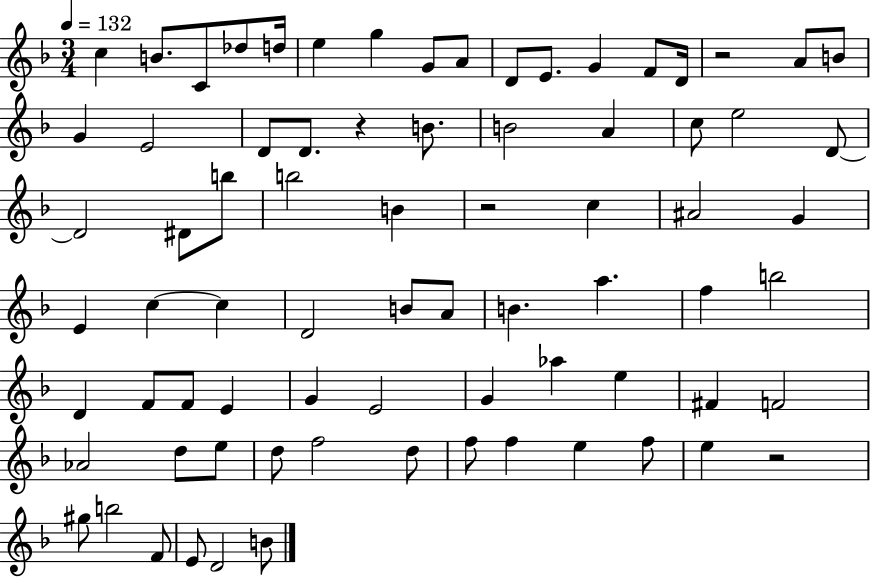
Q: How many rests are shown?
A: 4